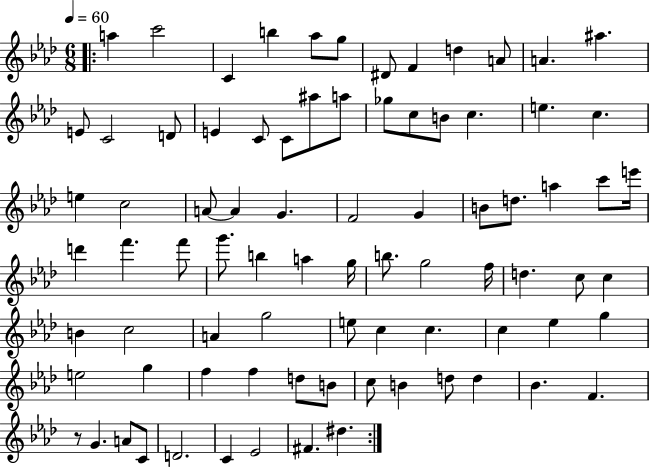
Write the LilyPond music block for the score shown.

{
  \clef treble
  \numericTimeSignature
  \time 6/8
  \key aes \major
  \tempo 4 = 60
  \repeat volta 2 { \bar ".|:" a''4 c'''2 | c'4 b''4 aes''8 g''8 | dis'8 f'4 d''4 a'8 | a'4. ais''4. | \break e'8 c'2 d'8 | e'4 c'8 c'8 ais''8 a''8 | ges''8 c''8 b'8 c''4. | e''4. c''4. | \break e''4 c''2 | a'8~ a'4 g'4. | f'2 g'4 | b'8 d''8. a''4 c'''8 e'''16 | \break d'''4 f'''4. f'''8 | g'''8. b''4 a''4 g''16 | b''8. g''2 f''16 | d''4. c''8 c''4 | \break b'4 c''2 | a'4 g''2 | e''8 c''4 c''4. | c''4 ees''4 g''4 | \break e''2 g''4 | f''4 f''4 d''8 b'8 | c''8 b'4 d''8 d''4 | bes'4. f'4. | \break r8 g'4. a'8 c'8 | d'2. | c'4 ees'2 | fis'4. dis''4. | \break }
}